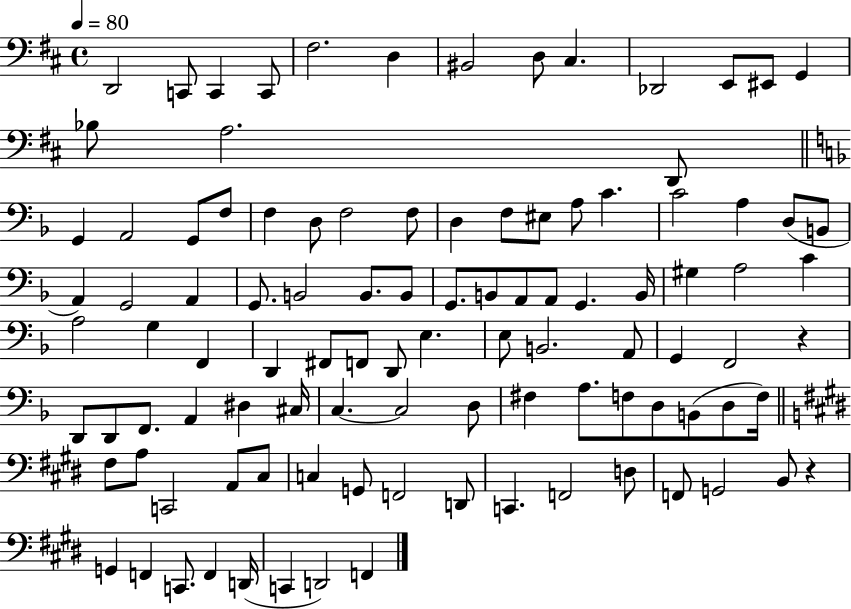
{
  \clef bass
  \time 4/4
  \defaultTimeSignature
  \key d \major
  \tempo 4 = 80
  d,2 c,8 c,4 c,8 | fis2. d4 | bis,2 d8 cis4. | des,2 e,8 eis,8 g,4 | \break bes8 a2. d,8 | \bar "||" \break \key d \minor g,4 a,2 g,8 f8 | f4 d8 f2 f8 | d4 f8 eis8 a8 c'4. | c'2 a4 d8( b,8 | \break a,4) g,2 a,4 | g,8. b,2 b,8. b,8 | g,8. b,8 a,8 a,8 g,4. b,16 | gis4 a2 c'4 | \break a2 g4 f,4 | d,4 fis,8 f,8 d,8 e4. | e8 b,2. a,8 | g,4 f,2 r4 | \break d,8 d,8 f,8. a,4 dis4 cis16 | c4.~ c2 d8 | fis4 a8. f8 d8 b,8( d8 f16) | \bar "||" \break \key e \major fis8 a8 c,2 a,8 cis8 | c4 g,8 f,2 d,8 | c,4. f,2 d8 | f,8 g,2 b,8 r4 | \break g,4 f,4 c,8. f,4 d,16( | c,4 d,2) f,4 | \bar "|."
}